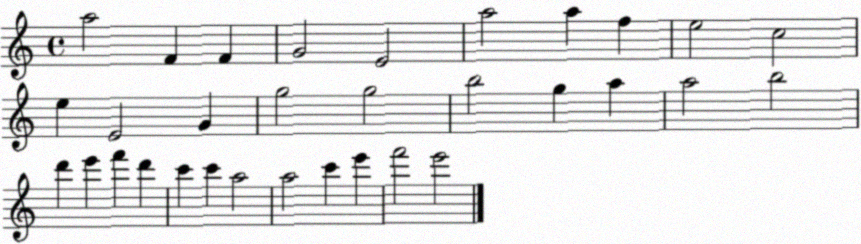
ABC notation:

X:1
T:
M:C
L:1/8
K:C
a4 F2 F2 | G4 E4 | a4 a2 f2 | e4 c4 |
e2 E4 G2 | g4 g4 | b4 g2 a2 | a4 b4 |
d'2 e'2 f'2 d'2 | c'2 c'2 a4 | a4 c'2 e'2 | f'4 e'4 |]